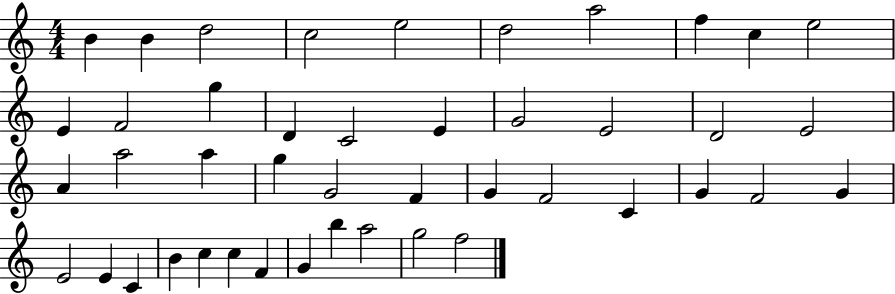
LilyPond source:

{
  \clef treble
  \numericTimeSignature
  \time 4/4
  \key c \major
  b'4 b'4 d''2 | c''2 e''2 | d''2 a''2 | f''4 c''4 e''2 | \break e'4 f'2 g''4 | d'4 c'2 e'4 | g'2 e'2 | d'2 e'2 | \break a'4 a''2 a''4 | g''4 g'2 f'4 | g'4 f'2 c'4 | g'4 f'2 g'4 | \break e'2 e'4 c'4 | b'4 c''4 c''4 f'4 | g'4 b''4 a''2 | g''2 f''2 | \break \bar "|."
}